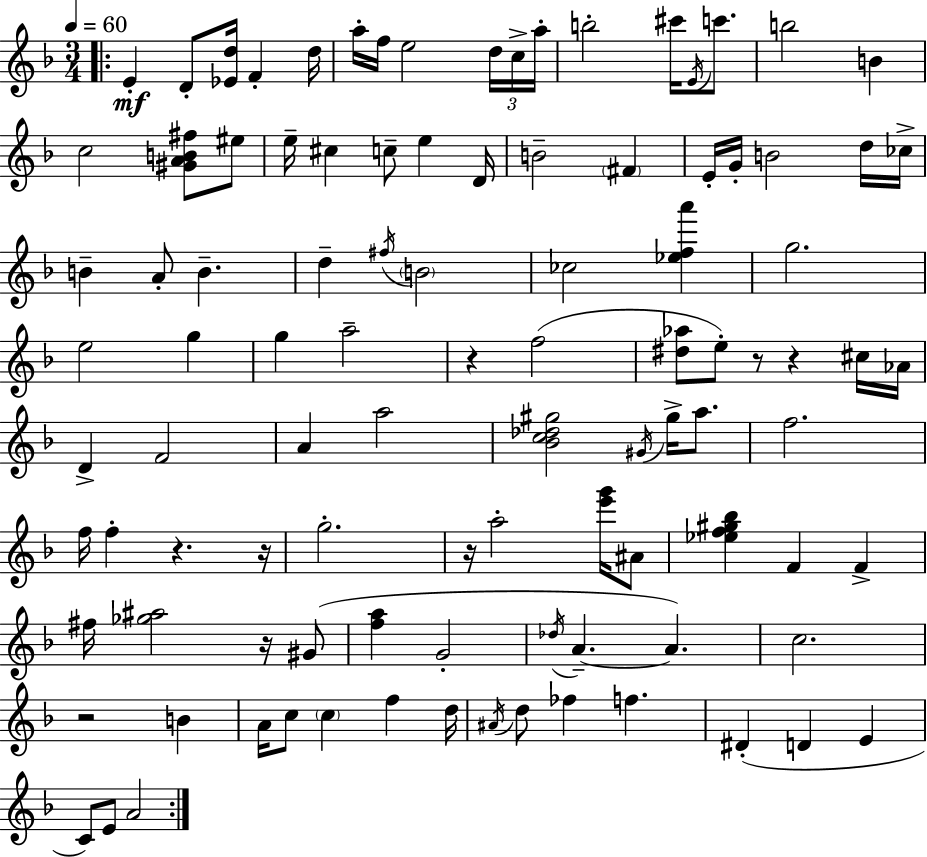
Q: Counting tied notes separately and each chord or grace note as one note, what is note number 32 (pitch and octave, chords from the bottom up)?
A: Cb5